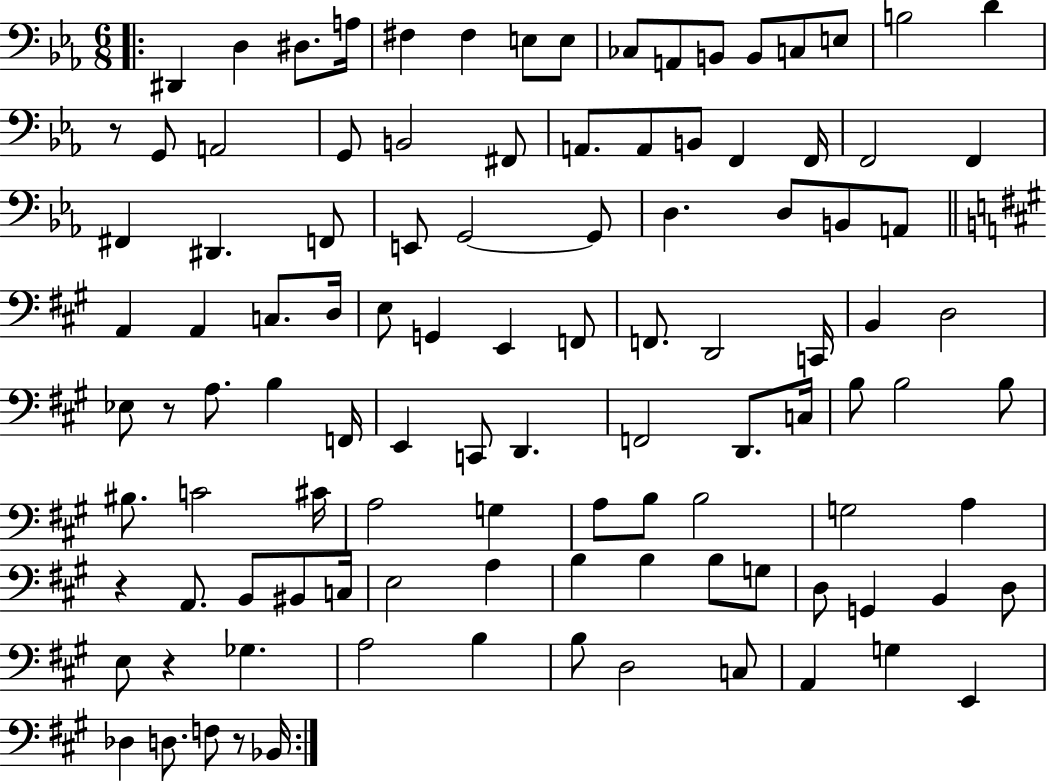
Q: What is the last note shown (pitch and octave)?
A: Bb2